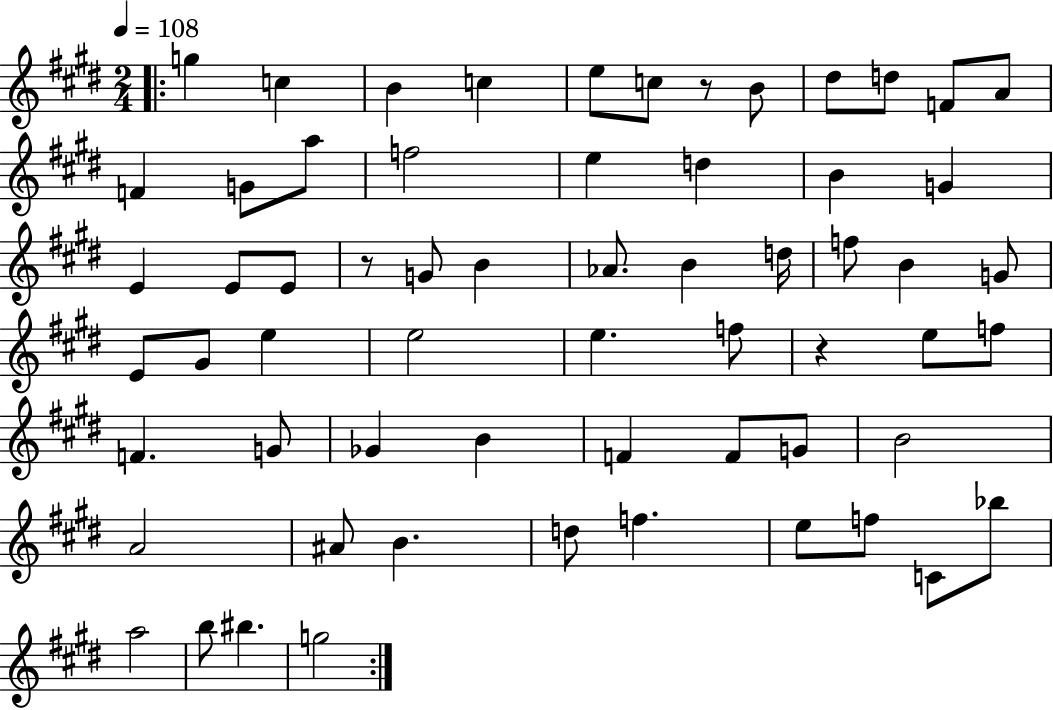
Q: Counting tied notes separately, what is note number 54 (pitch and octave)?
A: C4